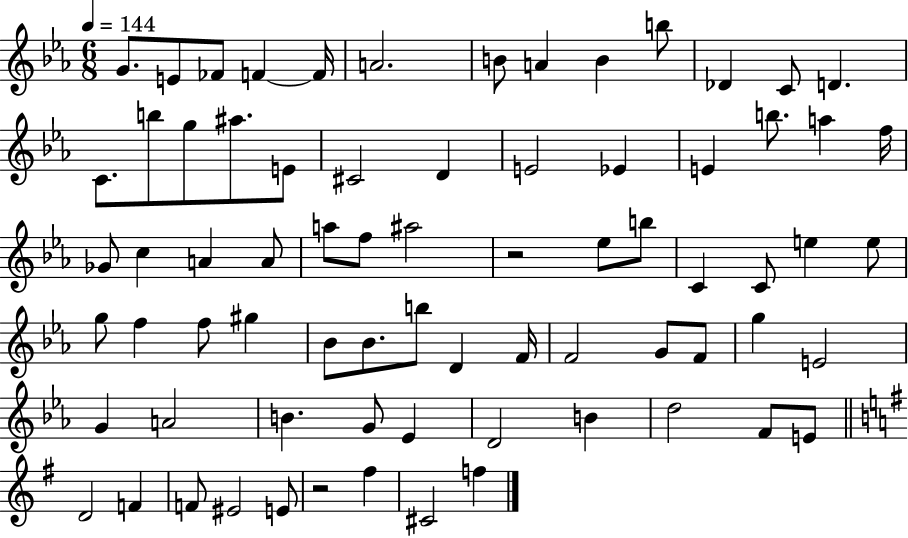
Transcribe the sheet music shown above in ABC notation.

X:1
T:
M:6/8
L:1/8
Q:1/4=144
K:Eb
G3/2 =E _F =F2- =F/2 | =A6 | =B =A2 =B2 =b | _D2 C =D3 |
C3/2 =b g ^a3/2 =E | ^C4 D2 | =E4 _E2 | =E2 =b3/2 =a2 f/2 |
_G c2 =A2 =A | =a f ^a4 | z4 e =b | C2 C =e2 =e |
g f2 f ^g2 | B B3/2 =b D2 F/2 | F4 G F | g2 =E4 |
G2 =A4 | =B3 G E2 | D4 =B2 | d4 F =E ||
K:G
D4 =F2 | =F ^E4 =E | z4 f2 | ^C4 =f2 |]